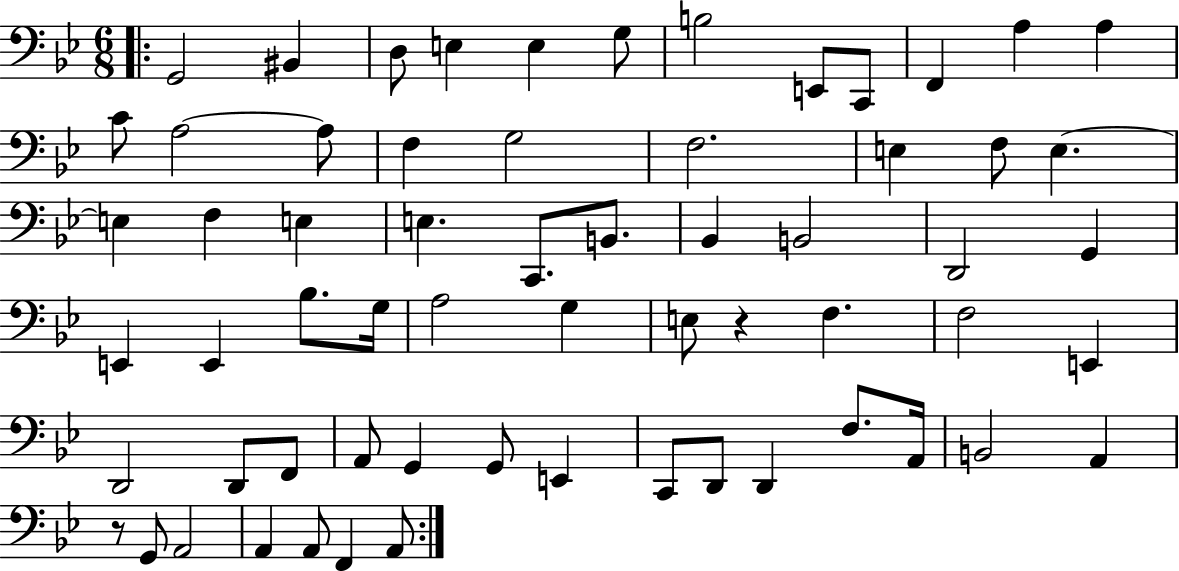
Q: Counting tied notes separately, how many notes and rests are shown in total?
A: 63